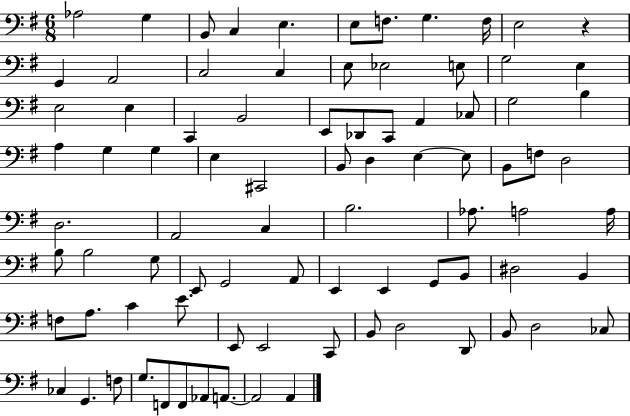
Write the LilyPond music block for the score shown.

{
  \clef bass
  \numericTimeSignature
  \time 6/8
  \key g \major
  aes2 g4 | b,8 c4 e4. | e8 f8. g4. f16 | e2 r4 | \break g,4 a,2 | c2 c4 | e8 ees2 e8 | g2 e4 | \break e2 e4 | c,4 b,2 | e,8 des,8 c,8 a,4 ces8 | g2 b4 | \break a4 g4 g4 | e4 cis,2 | b,8 d4 e4~ e8 | b,8 f8 d2 | \break d2. | a,2 c4 | b2. | aes8. a2 a16 | \break b8 b2 g8 | e,8 g,2 a,8 | e,4 e,4 g,8 b,8 | dis2 b,4 | \break f8 a8. c'4 e'8. | e,8 e,2 c,8 | b,8 d2 d,8 | b,8 d2 ces8 | \break ces4 g,4. f8 | g8. f,8 f,8 aes,8 a,8.~ | a,2 a,4 | \bar "|."
}